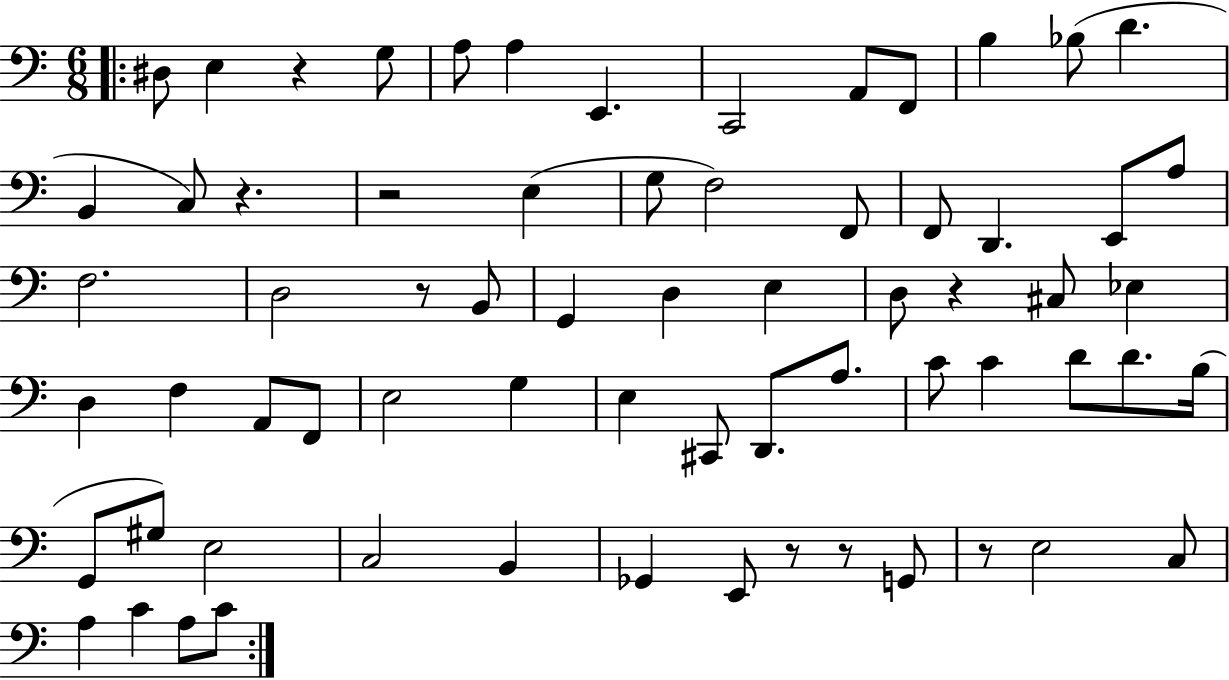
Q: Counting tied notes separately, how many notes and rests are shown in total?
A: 68